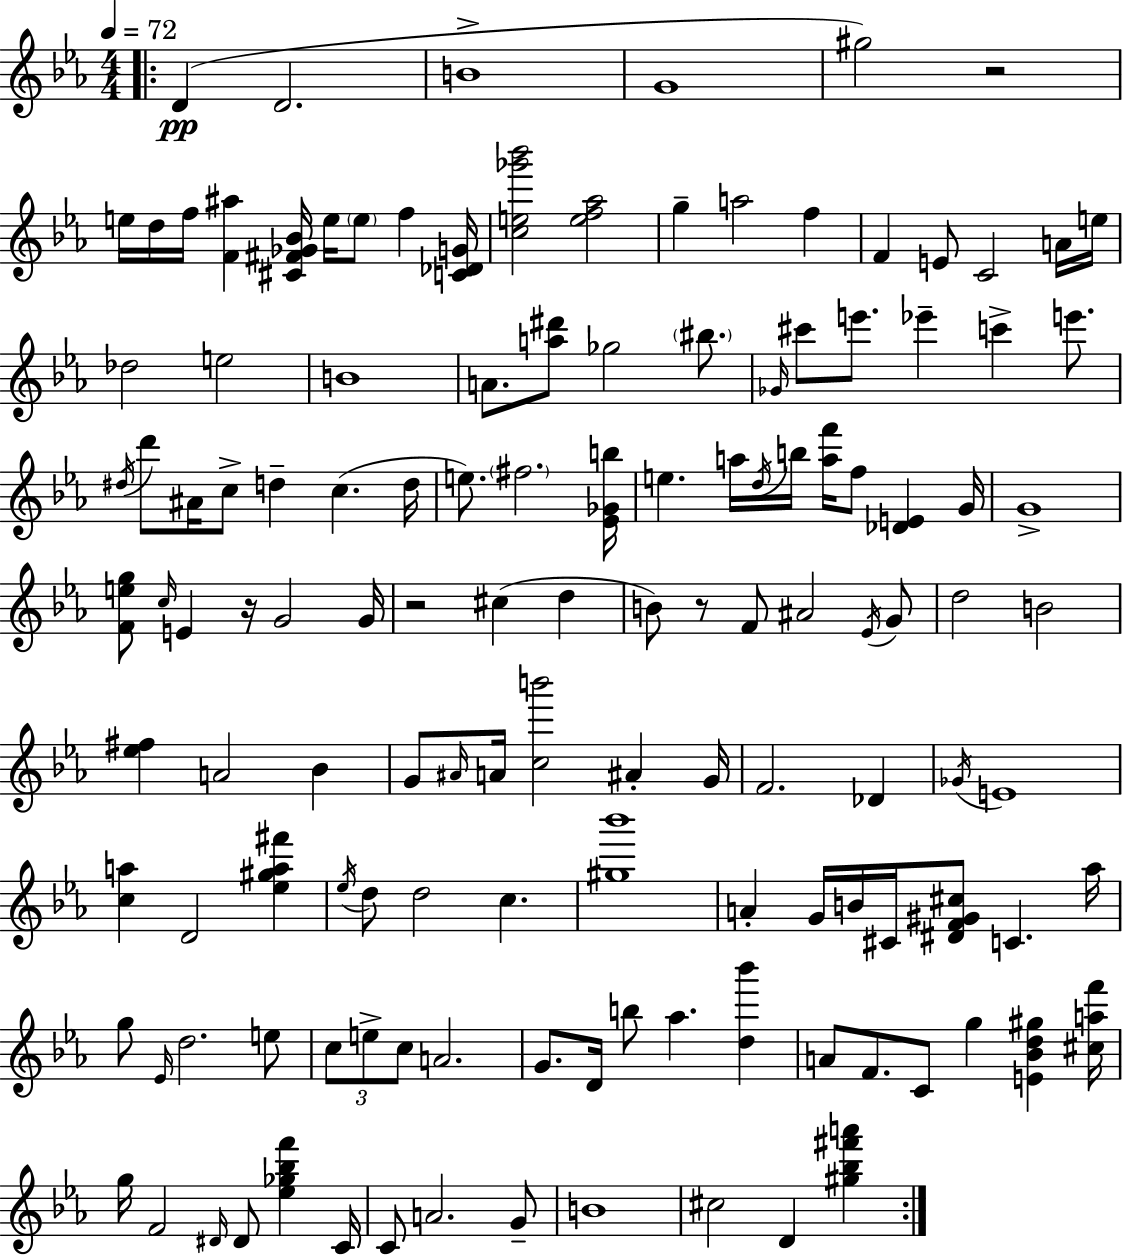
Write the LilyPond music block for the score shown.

{
  \clef treble
  \numericTimeSignature
  \time 4/4
  \key ees \major
  \tempo 4 = 72
  \repeat volta 2 { \bar ".|:" d'4(\pp d'2. | b'1-> | g'1 | gis''2) r2 | \break e''16 d''16 f''16 <f' ais''>4 <cis' fis' ges' bes'>16 e''16 \parenthesize e''8 f''4 <c' des' g'>16 | <c'' e'' ges''' bes'''>2 <e'' f'' aes''>2 | g''4-- a''2 f''4 | f'4 e'8 c'2 a'16 e''16 | \break des''2 e''2 | b'1 | a'8. <a'' dis'''>8 ges''2 \parenthesize bis''8. | \grace { ges'16 } cis'''8 e'''8. ees'''4-- c'''4-> e'''8. | \break \acciaccatura { dis''16 } d'''8 ais'16 c''8-> d''4-- c''4.( d''16 | e''8.) \parenthesize fis''2. <ees' ges' b''>16 | e''4. a''16 \acciaccatura { d''16 } b''16 <a'' f'''>16 f''8 <des' e'>4 g'16 | g'1-> | \break <f' e'' g''>8 \grace { c''16 } e'4 r16 g'2 g'16 | r2 cis''4( d''4 | b'8) r8 f'8 ais'2 \acciaccatura { ees'16 } g'8 | d''2 b'2 | \break <ees'' fis''>4 a'2 bes'4 | g'8 \grace { ais'16 } a'16 <c'' b'''>2 ais'4-. g'16 | f'2. des'4 | \acciaccatura { ges'16 } e'1 | \break <c'' a''>4 d'2 <ees'' gis'' a'' fis'''>4 | \acciaccatura { ees''16 } d''8 d''2 c''4. | <gis'' bes'''>1 | a'4-. g'16 b'16 cis'16 <dis' f' gis' cis''>8 c'4. aes''16 | \break g''8 \grace { ees'16 } d''2. e''8 | \tuplet 3/2 { c''8 e''8-> c''8 } a'2. | g'8. d'16 b''8 aes''4. <d'' bes'''>4 | a'8 f'8. c'8 g''4 <e' bes' d'' gis''>4 <cis'' a'' f'''>16 | \break g''16 f'2 \grace { dis'16 } dis'8 <ees'' ges'' bes'' f'''>4 c'16 | c'8 a'2. g'8-- | b'1 | cis''2 d'4 <gis'' bes'' fis''' a'''>4 | \break }
}